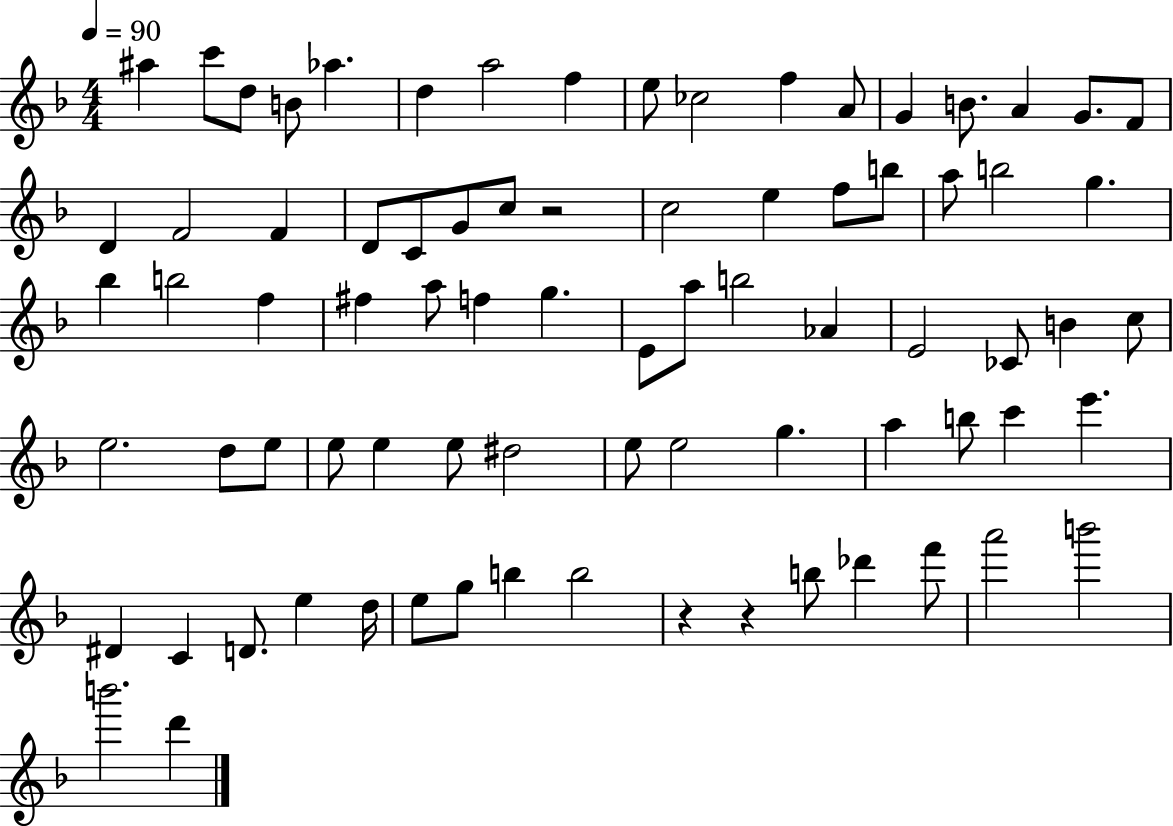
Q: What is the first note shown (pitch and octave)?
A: A#5